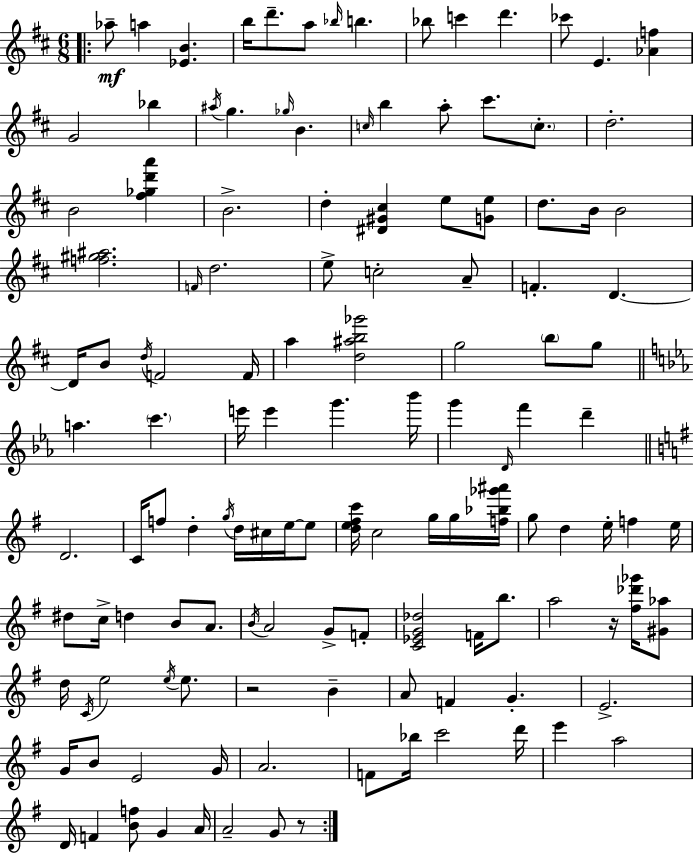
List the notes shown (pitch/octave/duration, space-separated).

Ab5/e A5/q [Eb4,B4]/q. B5/s D6/e. A5/e {Bb5/s} B5/q. Bb5/e C6/q D6/q. Cb6/e E4/q. [Ab4,F5]/q G4/h Bb5/q {A#5/s} G5/q. {Gb5/s} B4/q. {C5/s} B5/q A5/e C#6/e. C5/e. D5/h. B4/h [F#5,Gb5,D6,A6]/q B4/h. D5/q [D#4,G#4,C#5]/q E5/e [G4,E5]/e D5/e. B4/s B4/h [F5,G#5,A#5]/h. {F4/s} D5/h. E5/e C5/h A4/e F4/q. D4/q. D4/s B4/e {D5/s} F4/h F4/s A5/q [D5,A#5,B5,Gb6]/h G5/h B5/e G5/e A5/q. C6/q. E6/s E6/q G6/q. Bb6/s G6/q {D4/s} F6/q D6/q D4/h. C4/s F5/e D5/q {G5/s} D5/s C#5/s E5/s E5/e [D5,E5,F#5,C6]/s C5/h G5/s G5/s [F5,Bb5,Gb6,A#6]/s G5/e D5/q E5/s F5/q E5/s D#5/e C5/s D5/q B4/e A4/e. {B4/s} A4/h G4/e F4/e [C4,Eb4,G4,Db5]/h F4/s B5/e. A5/h R/s [F#5,Db6,Gb6]/s [G#4,Ab5]/e D5/s {C4/s} E5/h {E5/s} E5/e. R/h B4/q A4/e F4/q G4/q. E4/h. G4/s B4/e E4/h G4/s A4/h. F4/e Bb5/s C6/h D6/s E6/q A5/h D4/s F4/q [B4,F5]/e G4/q A4/s A4/h G4/e R/e